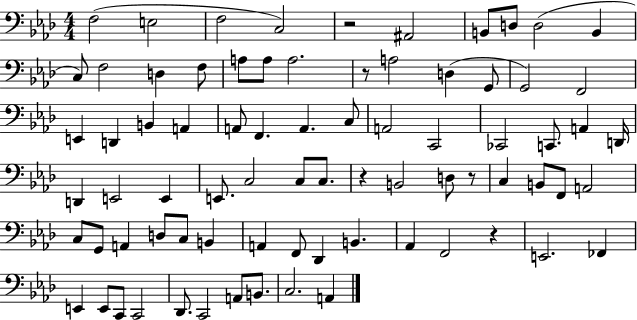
F3/h E3/h F3/h C3/h R/h A#2/h B2/e D3/e D3/h B2/q C3/e F3/h D3/q F3/e A3/e A3/e A3/h. R/e A3/h D3/q G2/e G2/h F2/h E2/q D2/q B2/q A2/q A2/e F2/q. A2/q. C3/e A2/h C2/h Cb2/h C2/e. A2/q D2/s D2/q E2/h E2/q E2/e. C3/h C3/e C3/e. R/q B2/h D3/e R/e C3/q B2/e F2/e A2/h C3/e G2/e A2/q D3/e C3/e B2/q A2/q F2/e Db2/q B2/q. Ab2/q F2/h R/q E2/h. Fb2/q E2/q E2/e C2/e C2/h Db2/e. C2/h A2/e B2/e. C3/h. A2/q